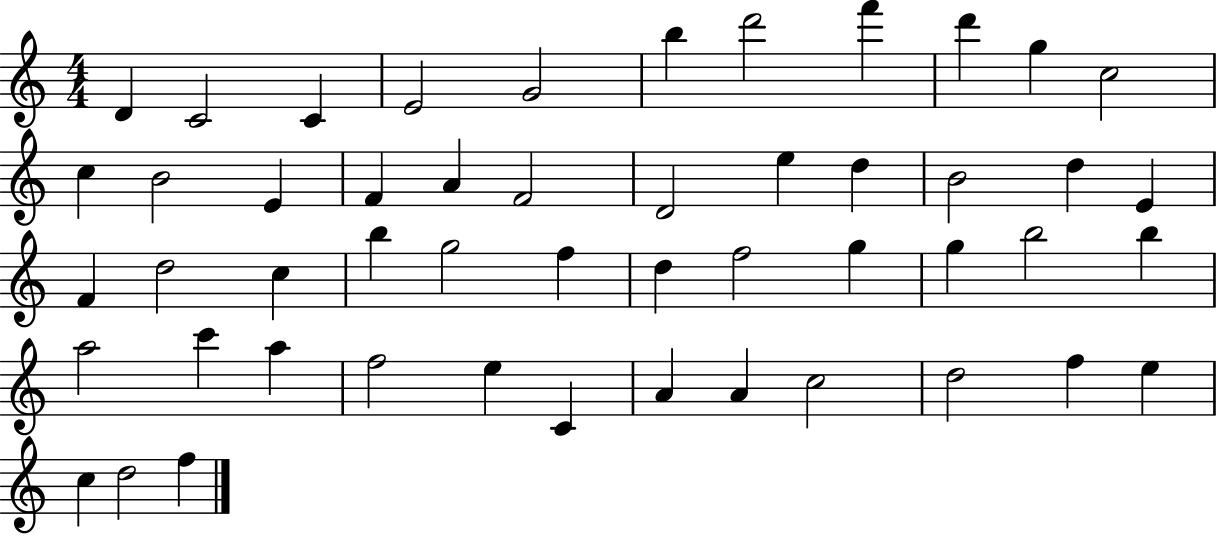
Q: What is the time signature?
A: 4/4